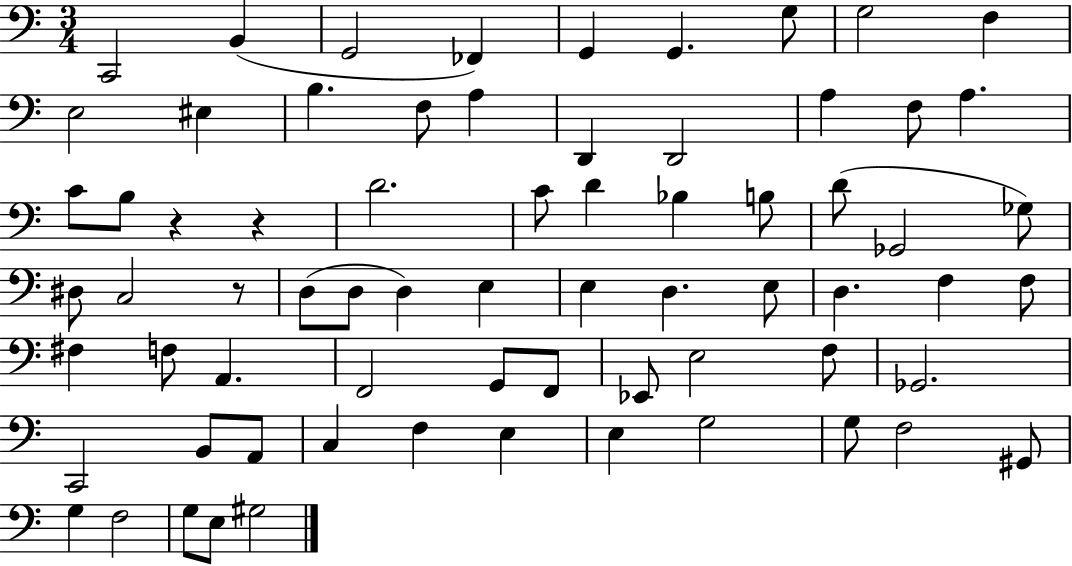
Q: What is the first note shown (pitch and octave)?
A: C2